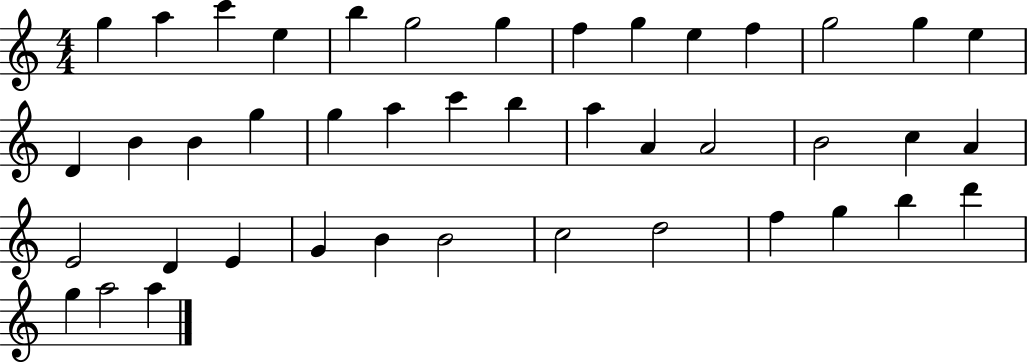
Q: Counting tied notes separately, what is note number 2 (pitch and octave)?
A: A5